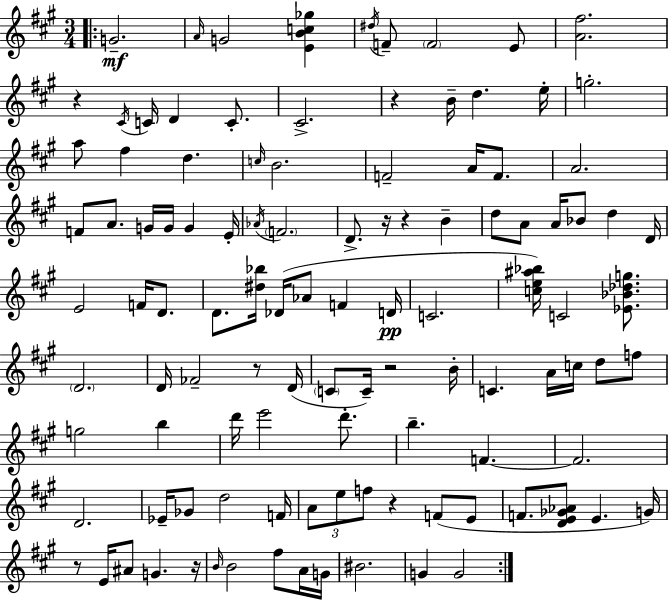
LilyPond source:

{
  \clef treble
  \numericTimeSignature
  \time 3/4
  \key a \major
  \repeat volta 2 { \bar ".|:" g'2.--\mf | \grace { a'16 } g'2 <e' b' c'' ges''>4 | \acciaccatura { dis''16 } f'8-- \parenthesize f'2 e'8 | <a' fis''>2. | \break r4 \acciaccatura { cis'16 } c'16 d'4 c'8.-. | cis'2.-> | r4 b'16-- d''4. e''16-. | g''2.-. | \break a''8 fis''4 d''4. | \grace { c''16 } b'2. | f'2-- a'16 f'8. | a'2. | \break f'8 a'8. g'16 g'16 g'4 e'16-. | \acciaccatura { aes'16 } \parenthesize f'2. | d'8.-> r16 r4 b'4-- | d''8 a'8 a'16 bes'8 d''4 d'16 | \break e'2 f'16 d'8. | d'8. <dis'' bes''>16 des'16( aes'8 f'4 d'16\pp | c'2. | <c'' e'' ais'' bes''>16) c'2 <ees' bes' des'' g''>8. | \break \parenthesize d'2. | d'16 fes'2-- r8 d'16( | \parenthesize c'8 c'16--) r2 b'16-. | c'4. a'16 c''16 d''8 f''8 | \break g''2 b''4 | d'''16 e'''2 d'''8.-. | b''4.-- f'4.~ | f'2. | \break d'2. | ees'16-- ges'8 d''2 f'16 | \tuplet 3/2 { a'8 e''8 f''8 } r4 f'8( e'8 | f'8. <d' e' ges' aes'>8 e'4. g'16) | \break r8 e'16 ais'8 g'4. r16 | \grace { b'16 } b'2 fis''8 a'16 g'16 | bis'2. | g'4 g'2 | \break }
}